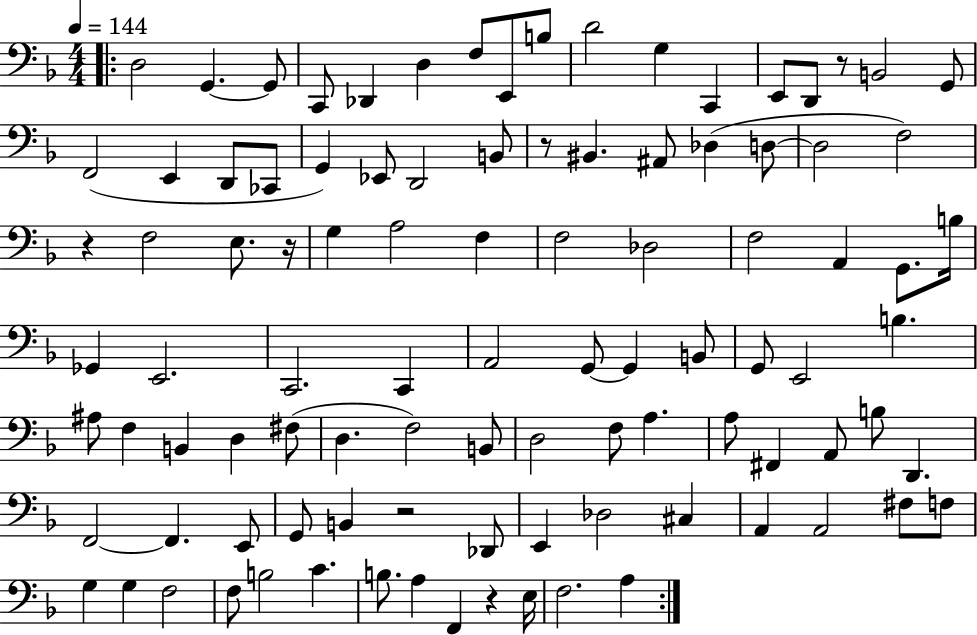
D3/h G2/q. G2/e C2/e Db2/q D3/q F3/e E2/e B3/e D4/h G3/q C2/q E2/e D2/e R/e B2/h G2/e F2/h E2/q D2/e Cb2/e G2/q Eb2/e D2/h B2/e R/e B#2/q. A#2/e Db3/q D3/e D3/h F3/h R/q F3/h E3/e. R/s G3/q A3/h F3/q F3/h Db3/h F3/h A2/q G2/e. B3/s Gb2/q E2/h. C2/h. C2/q A2/h G2/e G2/q B2/e G2/e E2/h B3/q. A#3/e F3/q B2/q D3/q F#3/e D3/q. F3/h B2/e D3/h F3/e A3/q. A3/e F#2/q A2/e B3/e D2/q. F2/h F2/q. E2/e G2/e B2/q R/h Db2/e E2/q Db3/h C#3/q A2/q A2/h F#3/e F3/e G3/q G3/q F3/h F3/e B3/h C4/q. B3/e. A3/q F2/q R/q E3/s F3/h. A3/q